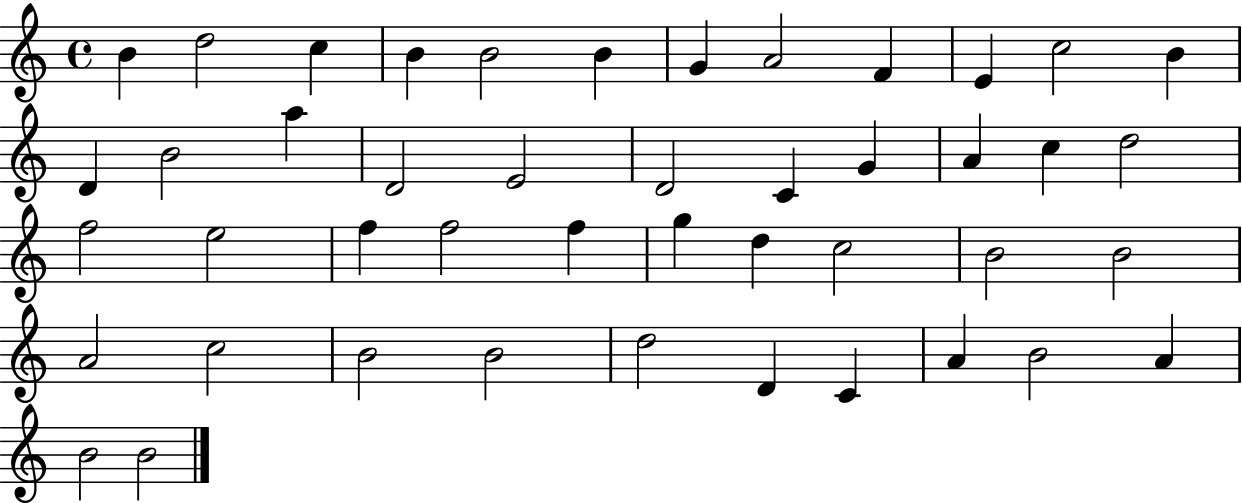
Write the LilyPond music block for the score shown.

{
  \clef treble
  \time 4/4
  \defaultTimeSignature
  \key c \major
  b'4 d''2 c''4 | b'4 b'2 b'4 | g'4 a'2 f'4 | e'4 c''2 b'4 | \break d'4 b'2 a''4 | d'2 e'2 | d'2 c'4 g'4 | a'4 c''4 d''2 | \break f''2 e''2 | f''4 f''2 f''4 | g''4 d''4 c''2 | b'2 b'2 | \break a'2 c''2 | b'2 b'2 | d''2 d'4 c'4 | a'4 b'2 a'4 | \break b'2 b'2 | \bar "|."
}